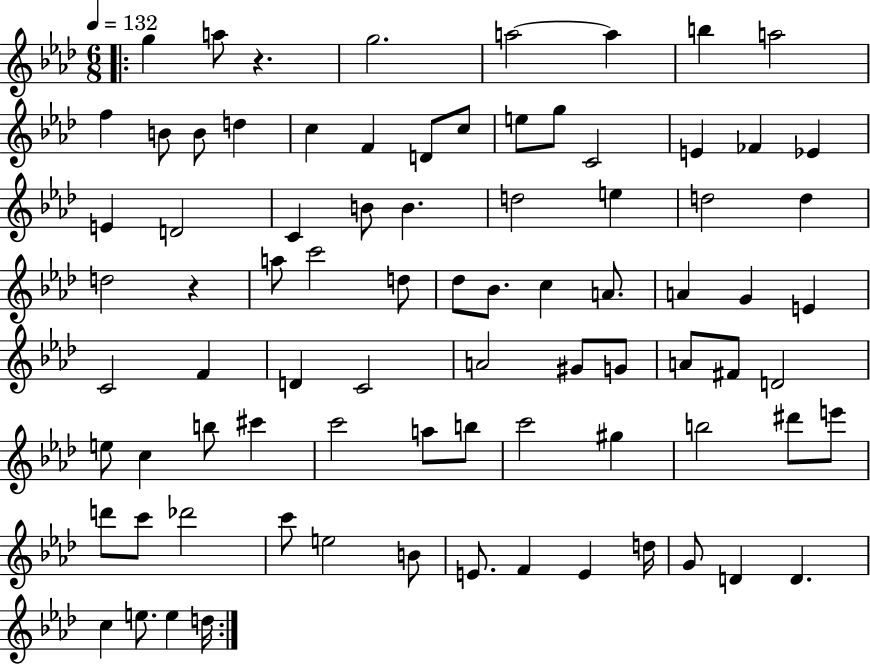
G5/q A5/e R/q. G5/h. A5/h A5/q B5/q A5/h F5/q B4/e B4/e D5/q C5/q F4/q D4/e C5/e E5/e G5/e C4/h E4/q Fb4/q Eb4/q E4/q D4/h C4/q B4/e B4/q. D5/h E5/q D5/h D5/q D5/h R/q A5/e C6/h D5/e Db5/e Bb4/e. C5/q A4/e. A4/q G4/q E4/q C4/h F4/q D4/q C4/h A4/h G#4/e G4/e A4/e F#4/e D4/h E5/e C5/q B5/e C#6/q C6/h A5/e B5/e C6/h G#5/q B5/h D#6/e E6/e D6/e C6/e Db6/h C6/e E5/h B4/e E4/e. F4/q E4/q D5/s G4/e D4/q D4/q. C5/q E5/e. E5/q D5/s